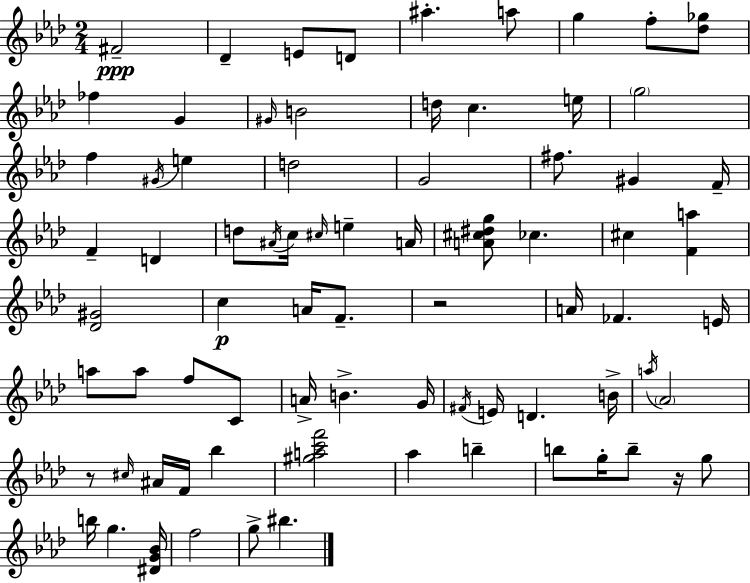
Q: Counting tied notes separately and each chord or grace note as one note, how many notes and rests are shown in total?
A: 77